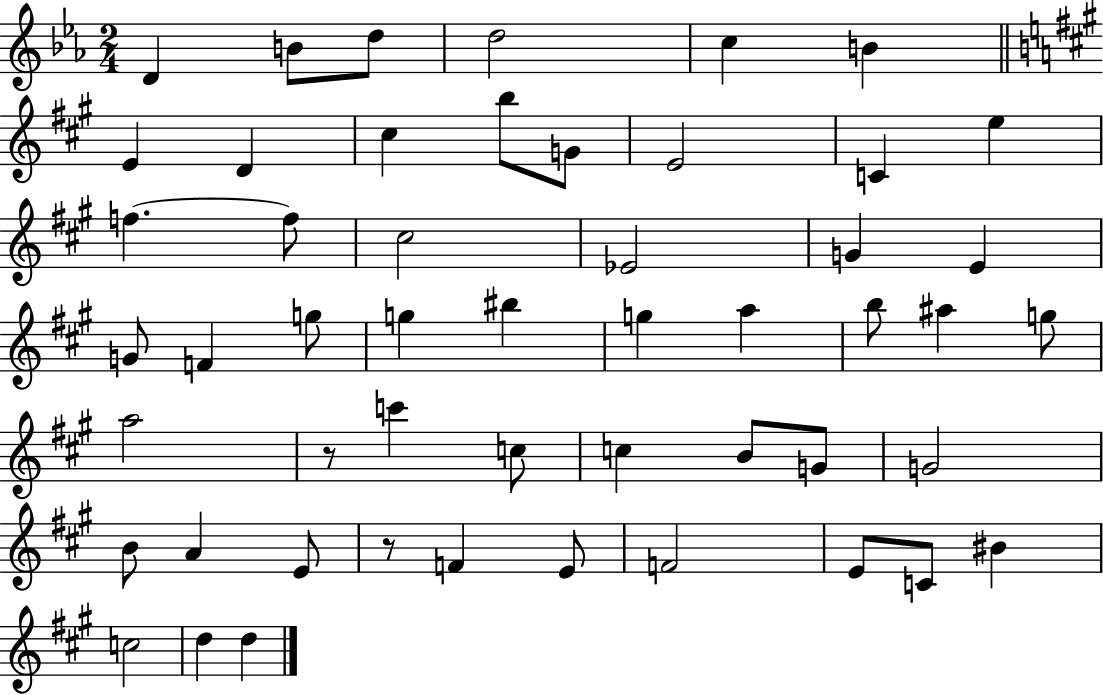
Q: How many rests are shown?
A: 2